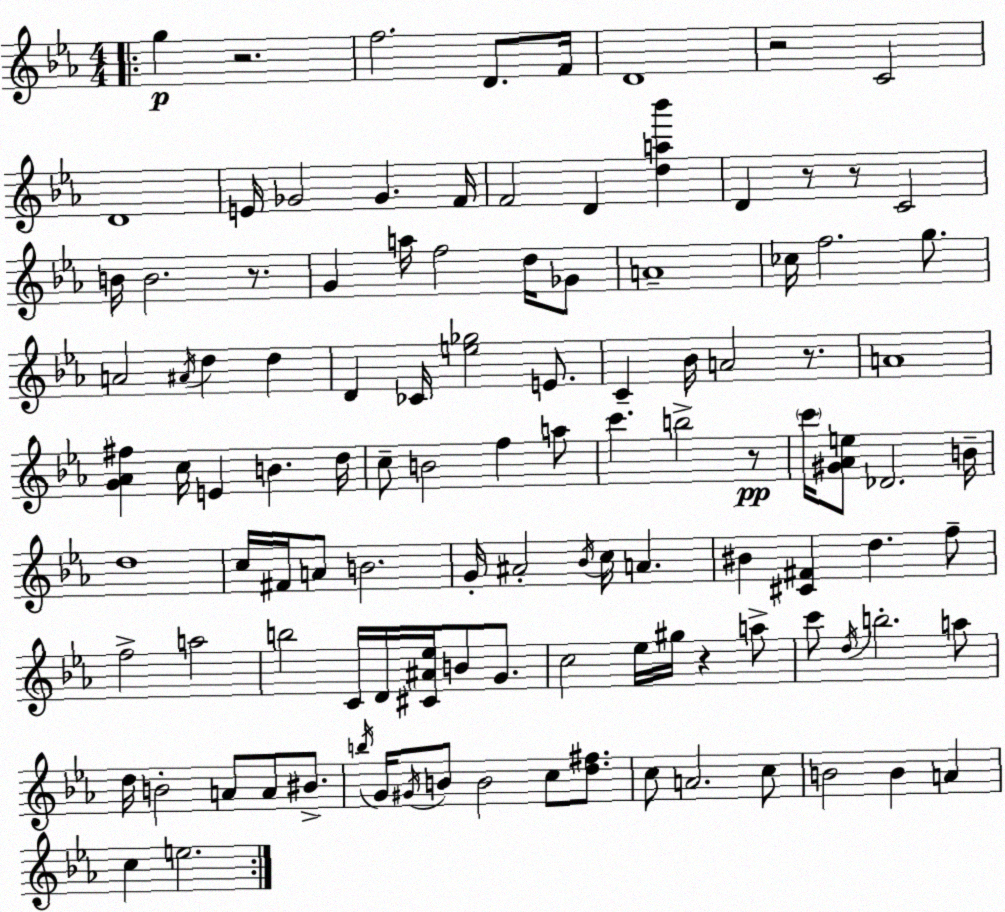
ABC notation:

X:1
T:
M:4/4
L:1/8
K:Eb
|: !p!g2 z6 | f6 D3/2 F/2 | D8 | z4 C4 |
D8 | =E/2 _G4 _G3 F/2 | F4 D2 [d=ab']2 | D2 z z C4 |
=B/2 =B6 z3/2 | G2 =a/2 f4 d/2 _G | !tenuto!=A8 | _c/2 f6 g3/2 |
=A4 {/^A/2} d2 d2 | D2 _C/2 [=e_g]4 =E3/2 | !tenuto!C2 B/2 =A4 z3/2 | =A8 |
[GA^f]2 c/2 =E2 =B3 d/2 | !tenuto!c =B4 f2 =a | c'3 !accent!=b4 !pp!z | c'/2 [^GA=e] _D6 !tenuto!=B/2 |
d8 | c/2 ^F/2 =A =B6 | .G/2 .^A4 {/B/2} c/2 =A3 | ^B2 [^C^F]2 d3 !tenuto!=f |
!accent!f4 =a4 | =b4 C/2 D/2 [^C^Ae]/2 =B G3/2 | c4 e/2 ^g/2 z2 !accent!=a | c' {/d/2} .=b6 =a |
d/2 .=B4 =A =A !accent!^B3/2 | {/=b/2} G/2 {/^G/2} =B =B4 c [d^f]3/2 | c =A6 c | =B4 =B2 =A2 |
c2 =e6 :|